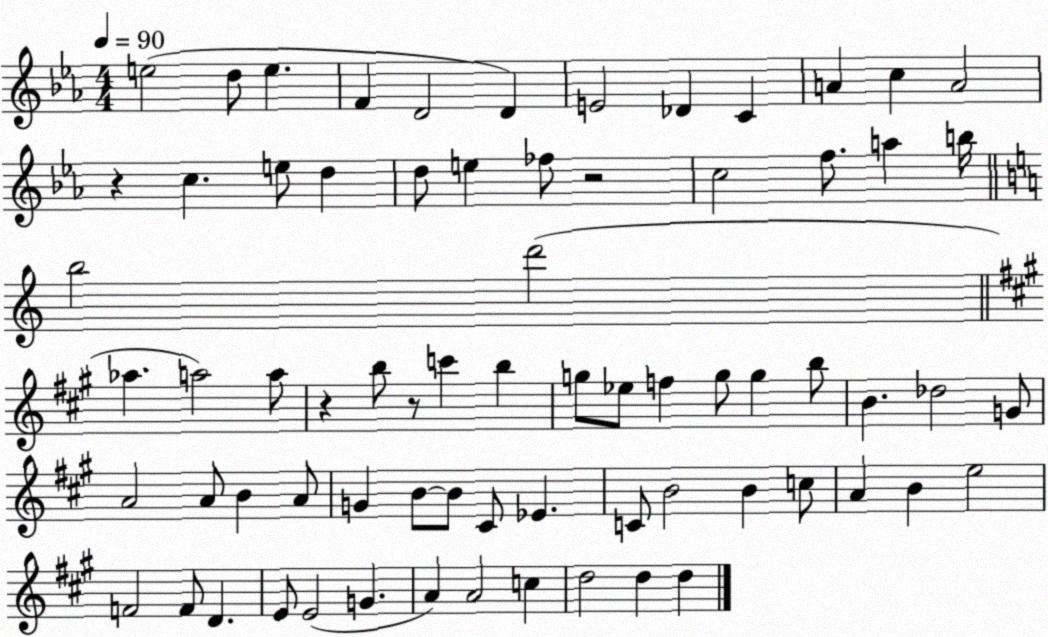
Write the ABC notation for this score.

X:1
T:
M:4/4
L:1/8
Q:1/4=90
K:Eb
(=e4 d =e3 | F2 D4 D2) | =E4 _D2 C2 | =A2 c2 =A4 |
z2 c3 =e d2 | d =e2 _f z4 | c4 f3/2 =a2 =b/2 ||
K:C
b4 (d'4 ||
K:A
_a3 =a4) =a | z2 b z =c'2 b2 | =g _e =f2 =g =g2 b | B3 _d4 =G |
A4 A B2 A | =G2 B- B C _E3 | =C B4 B2 =c | A2 B2 e4 |
=F4 =F D3 | E (E4 =G3 | A2) A4 =c2 | d4 d2 d2 |]